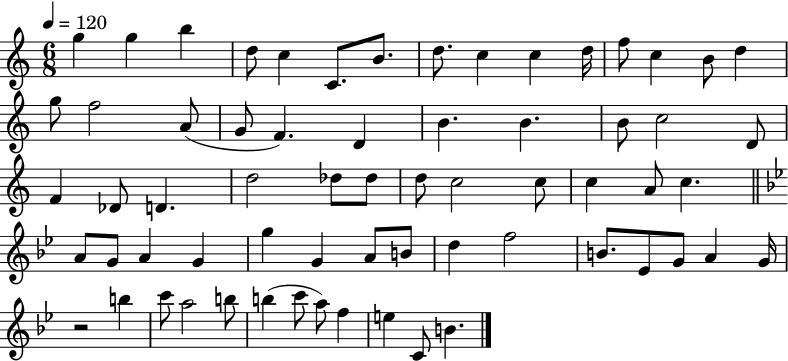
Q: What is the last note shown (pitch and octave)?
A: B4